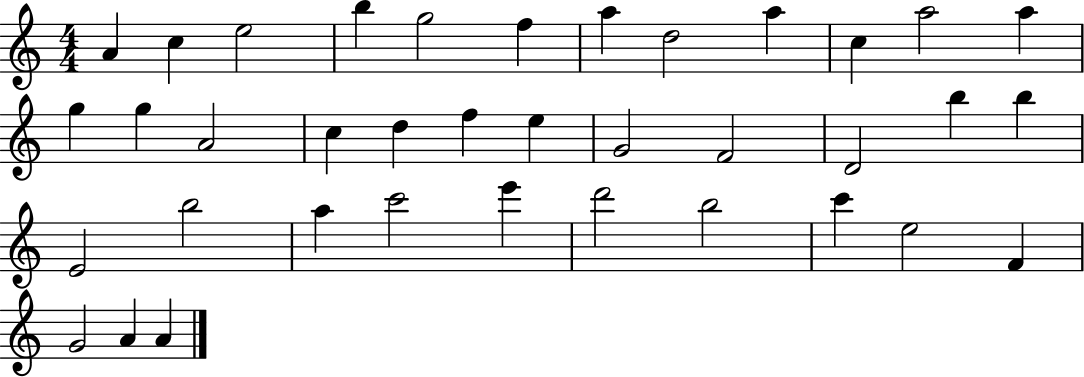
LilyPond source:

{
  \clef treble
  \numericTimeSignature
  \time 4/4
  \key c \major
  a'4 c''4 e''2 | b''4 g''2 f''4 | a''4 d''2 a''4 | c''4 a''2 a''4 | \break g''4 g''4 a'2 | c''4 d''4 f''4 e''4 | g'2 f'2 | d'2 b''4 b''4 | \break e'2 b''2 | a''4 c'''2 e'''4 | d'''2 b''2 | c'''4 e''2 f'4 | \break g'2 a'4 a'4 | \bar "|."
}